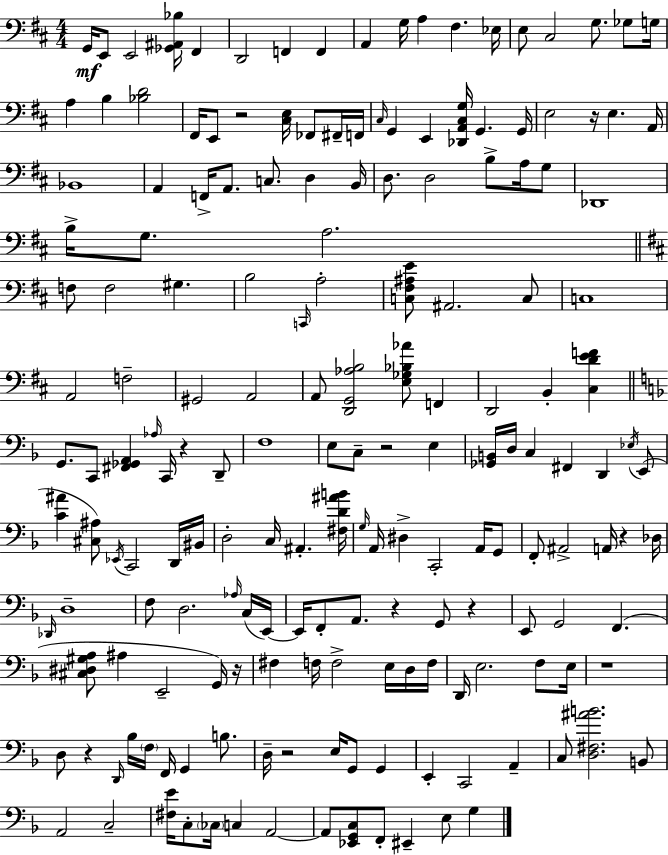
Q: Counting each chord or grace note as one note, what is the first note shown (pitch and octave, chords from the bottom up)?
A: G2